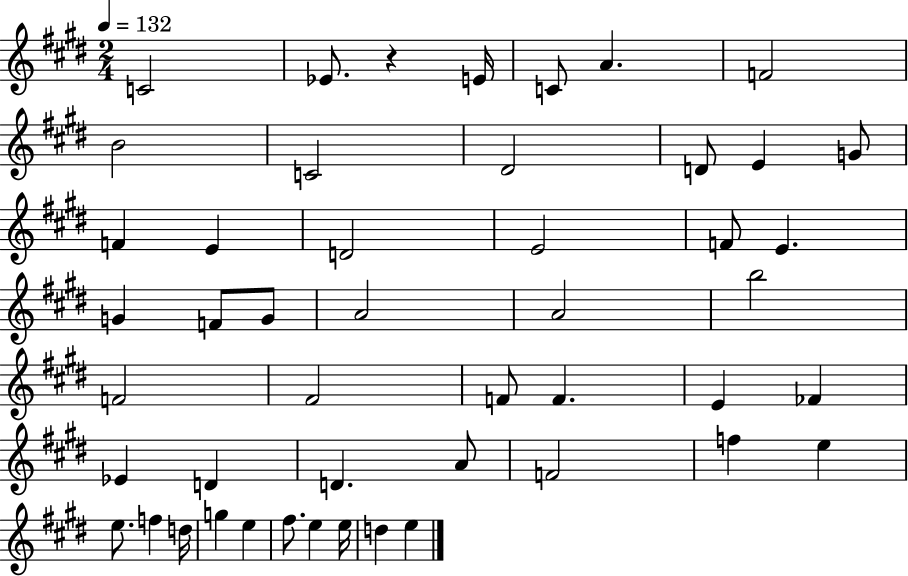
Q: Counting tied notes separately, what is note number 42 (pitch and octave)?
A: E5